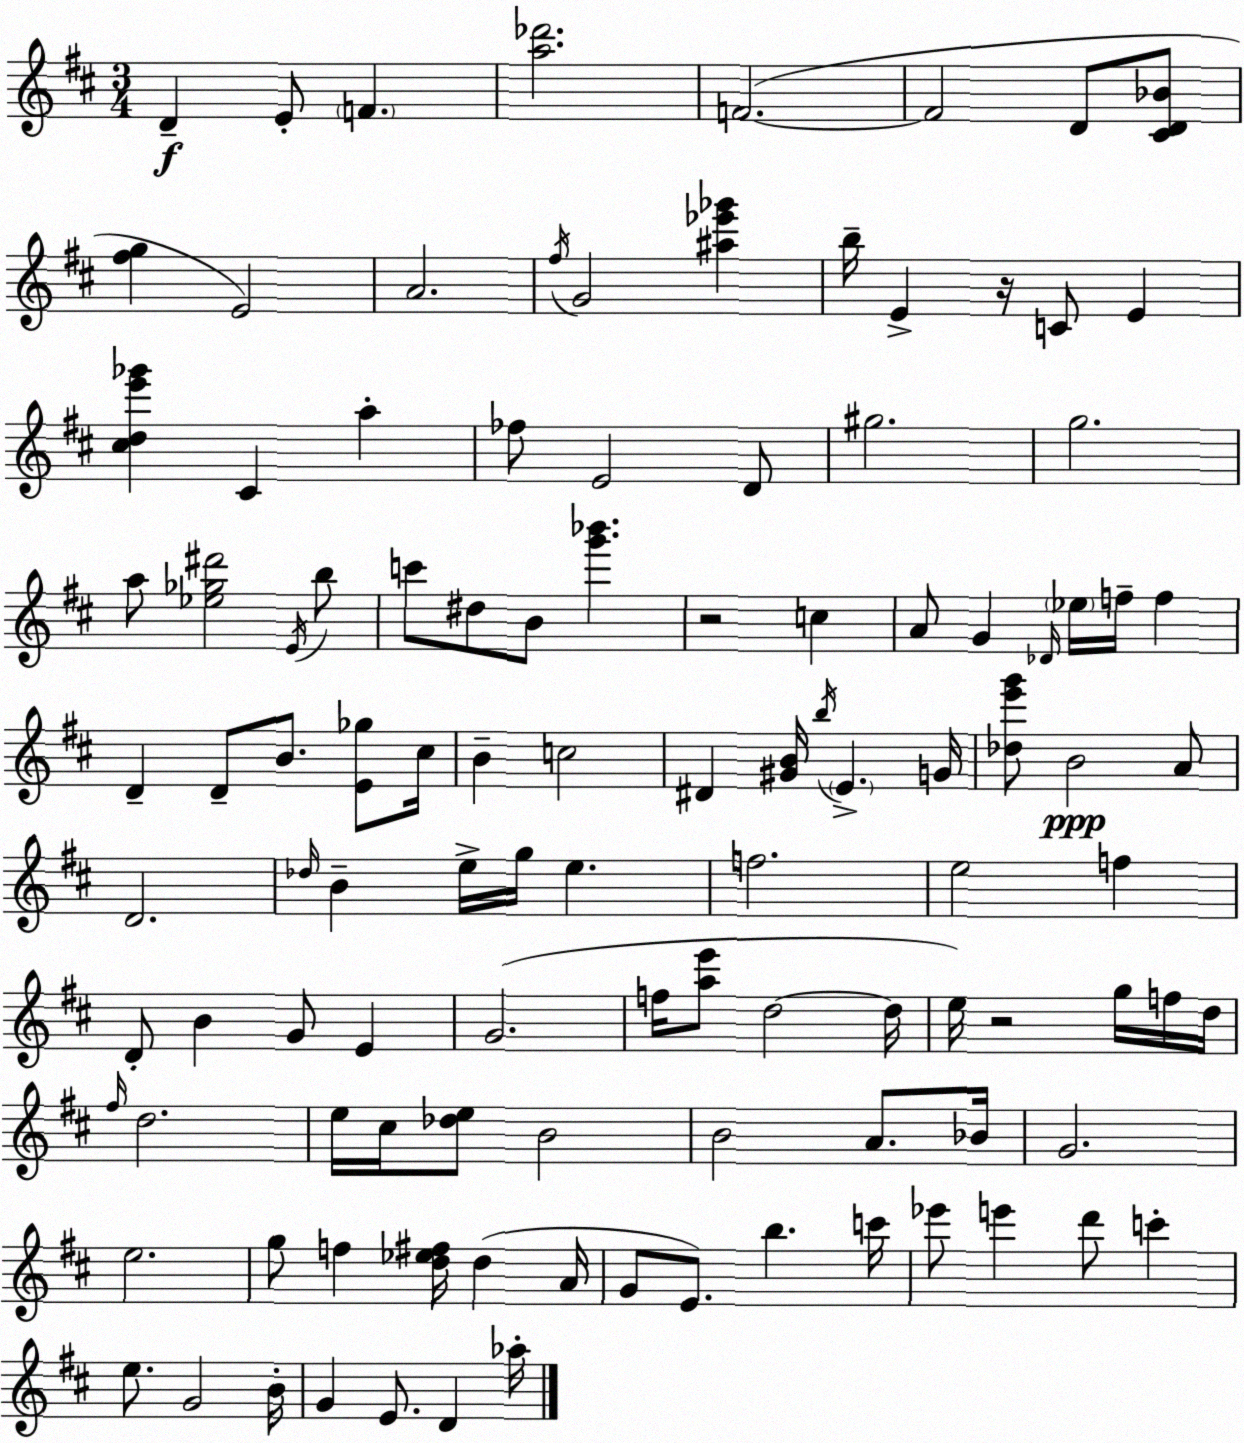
X:1
T:
M:3/4
L:1/8
K:D
!f!!tenuto!D2 .E =F3 | [a_d']6 | (=F6- | =F4 D [CD_B] |
[fg]2 E4) | A6 | {/f/2} G4 [^a_e'_g']2 | !tenuto!b/2 !accent!E2 z/2 =C E2 |
[cde'_g']2 C2 .a2 | _f E4 D | ^g6 | g6 |
a [_e_g^d']4 {/=E/2} b | =c' ^d B [g'_b']3 | z4 =c2 | A G2 {_D/2} _e/2 !tenuto!=f/2 =f2 |
!tenuto!D2 !tenuto!D B3/2 [E_g] c/2 | !tenuto!B2 =c4 | ^D2 [^GB]/2 {/b/2} !accent!E3 =G/2 | [_de'g'] !ppp!B4 A |
D6 | {_d/2} !tenuto!B2 !accent!e/2 g/2 e3 | =f6 | e4 =f2 |
.D B2 G E2 | (G6 | =f/2 [ae'] d4- d/2 | e/2) z4 g/2 =f/2 d/2 |
{f/2} d6 | e/2 c/2 [_de] B4 | B4 A3/2 _B/2 | G6 |
e6 | g =f2 [d_e^f]/2 (d2 A/2 | G E3/2) b3 =c'/2 | _e' =e'2 d' .=c'2 |
e3/2 G4 .B/2 | G2 E3/2 D2 ._a/2 |]